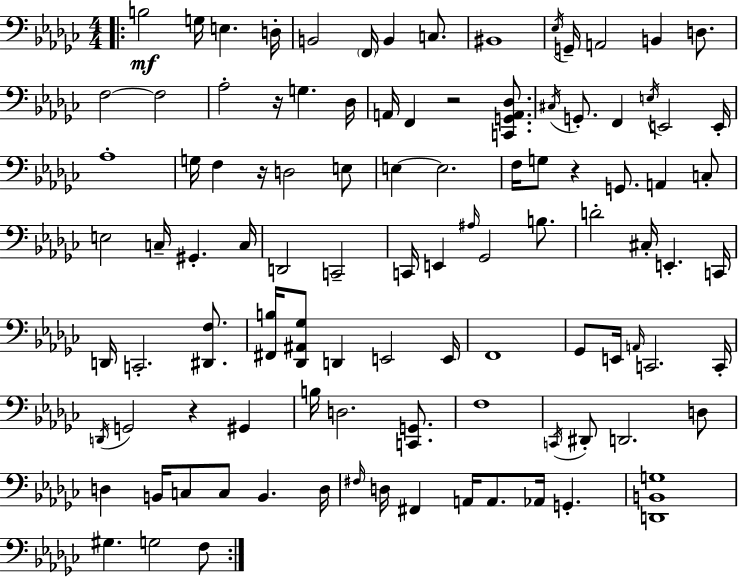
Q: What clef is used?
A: bass